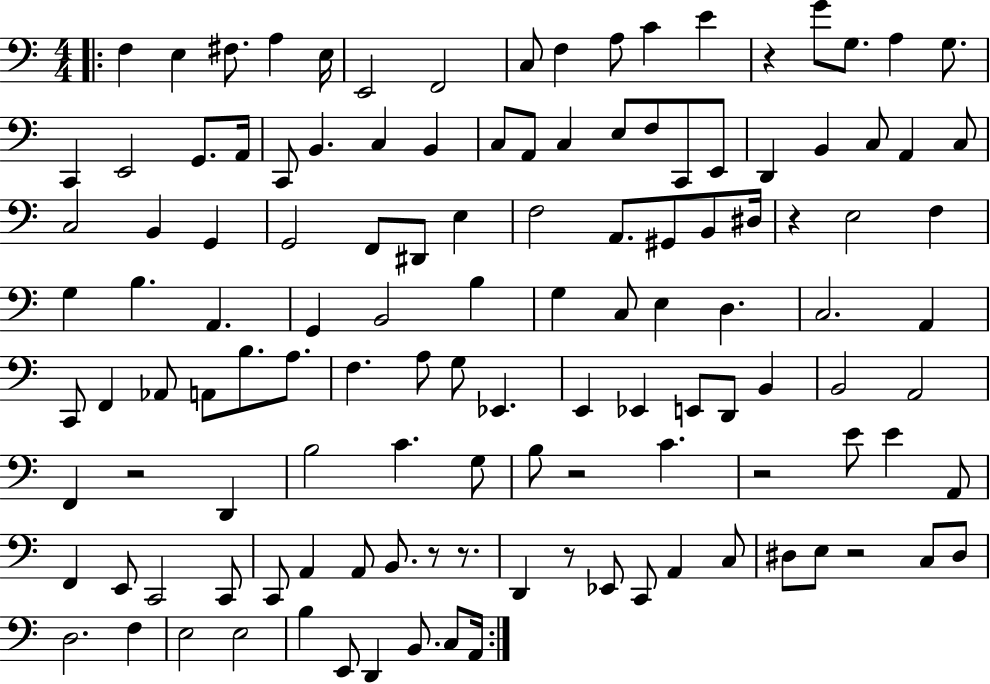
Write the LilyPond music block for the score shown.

{
  \clef bass
  \numericTimeSignature
  \time 4/4
  \key c \major
  \repeat volta 2 { \bar ".|:" f4 e4 fis8. a4 e16 | e,2 f,2 | c8 f4 a8 c'4 e'4 | r4 g'8 g8. a4 g8. | \break c,4 e,2 g,8. a,16 | c,8 b,4. c4 b,4 | c8 a,8 c4 e8 f8 c,8 e,8 | d,4 b,4 c8 a,4 c8 | \break c2 b,4 g,4 | g,2 f,8 dis,8 e4 | f2 a,8. gis,8 b,8 dis16 | r4 e2 f4 | \break g4 b4. a,4. | g,4 b,2 b4 | g4 c8 e4 d4. | c2. a,4 | \break c,8 f,4 aes,8 a,8 b8. a8. | f4. a8 g8 ees,4. | e,4 ees,4 e,8 d,8 b,4 | b,2 a,2 | \break f,4 r2 d,4 | b2 c'4. g8 | b8 r2 c'4. | r2 e'8 e'4 a,8 | \break f,4 e,8 c,2 c,8 | c,8 a,4 a,8 b,8. r8 r8. | d,4 r8 ees,8 c,8 a,4 c8 | dis8 e8 r2 c8 dis8 | \break d2. f4 | e2 e2 | b4 e,8 d,4 b,8. c8 a,16 | }
}